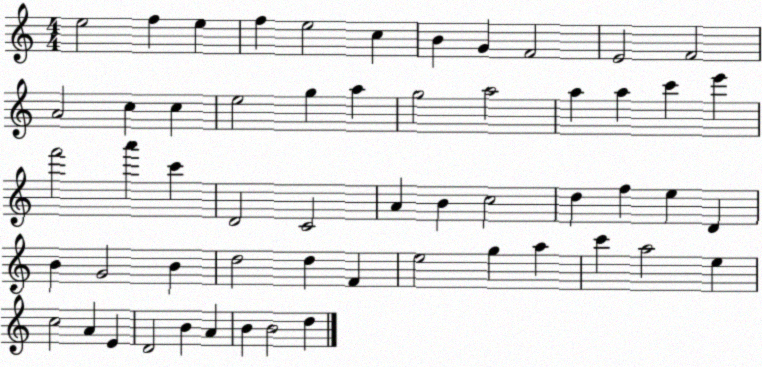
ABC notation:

X:1
T:
M:4/4
L:1/8
K:C
e4 f2 e2 | f2 e4 c2 | B2 G2 F4 | E4 F4 |
A4 c2 c2 | e4 g2 a2 | g4 a4 | a2 a2 c'2 e'2 |
f'4 a'2 c'2 | D4 C4 | A2 B2 c4 | d2 f2 e2 D2 |
B2 G4 B2 | d4 d2 F2 | e4 g2 a2 | c'2 a4 e2 |
c4 A2 E2 | D4 B2 A2 | B2 B4 d2 |]